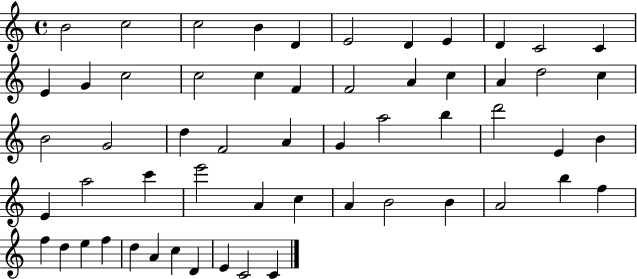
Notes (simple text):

B4/h C5/h C5/h B4/q D4/q E4/h D4/q E4/q D4/q C4/h C4/q E4/q G4/q C5/h C5/h C5/q F4/q F4/h A4/q C5/q A4/q D5/h C5/q B4/h G4/h D5/q F4/h A4/q G4/q A5/h B5/q D6/h E4/q B4/q E4/q A5/h C6/q E6/h A4/q C5/q A4/q B4/h B4/q A4/h B5/q F5/q F5/q D5/q E5/q F5/q D5/q A4/q C5/q D4/q E4/q C4/h C4/q